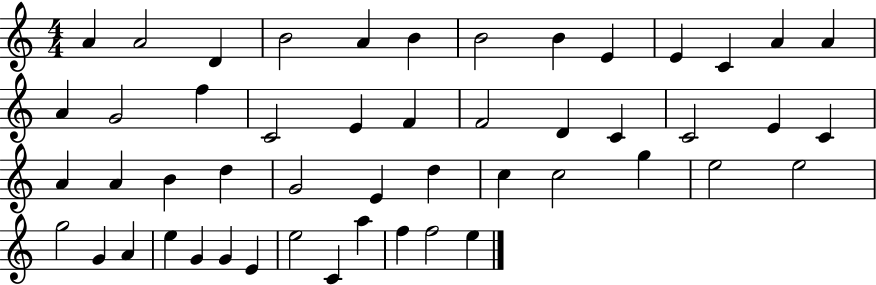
{
  \clef treble
  \numericTimeSignature
  \time 4/4
  \key c \major
  a'4 a'2 d'4 | b'2 a'4 b'4 | b'2 b'4 e'4 | e'4 c'4 a'4 a'4 | \break a'4 g'2 f''4 | c'2 e'4 f'4 | f'2 d'4 c'4 | c'2 e'4 c'4 | \break a'4 a'4 b'4 d''4 | g'2 e'4 d''4 | c''4 c''2 g''4 | e''2 e''2 | \break g''2 g'4 a'4 | e''4 g'4 g'4 e'4 | e''2 c'4 a''4 | f''4 f''2 e''4 | \break \bar "|."
}